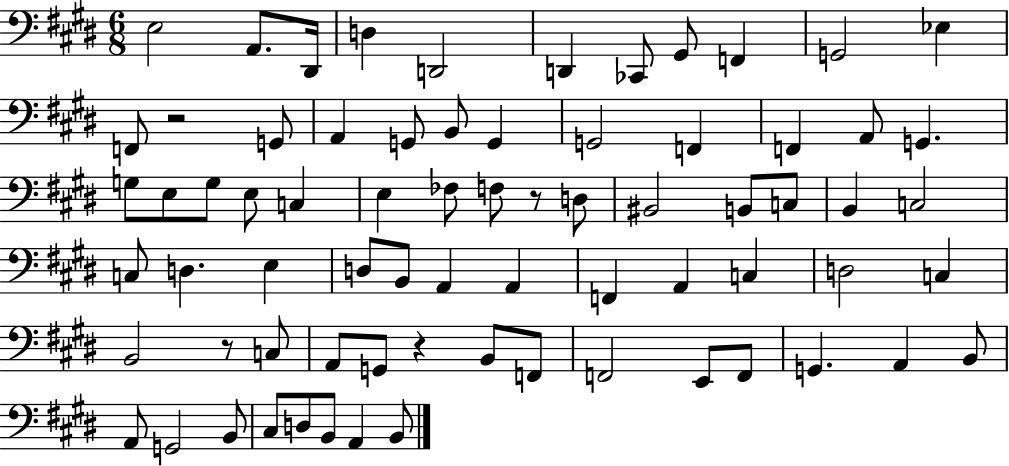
X:1
T:
M:6/8
L:1/8
K:E clef=bass
E,4 A,,3/2 D,,/2 | =D,2 =D,,4 | =D,,2 _C,, G,, =F,,2 | =G,,4 _E,2 |
=F,, z4 =G,, | A,,2 =G,, B,, =G,,2 | =G,,4 =F,,2 | =F,,2 A,, =G,,3 |
=G, E, =G, E, =C,2 | E,2 _F, =F, z =D, | ^B,,4 =B,, =C, | B,,2 =C,4 |
=C, =D,3 E,2 | =D, B,, A,,2 A,,2 | =F,,2 A,,2 =C,2 | =D,4 =C,2 |
B,,4 z =C, | A,, =G,, z2 B,, =F,, | =F,,4 E,, =F,, | =G,,3 A,,2 B,, |
A,, =G,,4 B,, | C, =D, B,, A,,2 B,, |]